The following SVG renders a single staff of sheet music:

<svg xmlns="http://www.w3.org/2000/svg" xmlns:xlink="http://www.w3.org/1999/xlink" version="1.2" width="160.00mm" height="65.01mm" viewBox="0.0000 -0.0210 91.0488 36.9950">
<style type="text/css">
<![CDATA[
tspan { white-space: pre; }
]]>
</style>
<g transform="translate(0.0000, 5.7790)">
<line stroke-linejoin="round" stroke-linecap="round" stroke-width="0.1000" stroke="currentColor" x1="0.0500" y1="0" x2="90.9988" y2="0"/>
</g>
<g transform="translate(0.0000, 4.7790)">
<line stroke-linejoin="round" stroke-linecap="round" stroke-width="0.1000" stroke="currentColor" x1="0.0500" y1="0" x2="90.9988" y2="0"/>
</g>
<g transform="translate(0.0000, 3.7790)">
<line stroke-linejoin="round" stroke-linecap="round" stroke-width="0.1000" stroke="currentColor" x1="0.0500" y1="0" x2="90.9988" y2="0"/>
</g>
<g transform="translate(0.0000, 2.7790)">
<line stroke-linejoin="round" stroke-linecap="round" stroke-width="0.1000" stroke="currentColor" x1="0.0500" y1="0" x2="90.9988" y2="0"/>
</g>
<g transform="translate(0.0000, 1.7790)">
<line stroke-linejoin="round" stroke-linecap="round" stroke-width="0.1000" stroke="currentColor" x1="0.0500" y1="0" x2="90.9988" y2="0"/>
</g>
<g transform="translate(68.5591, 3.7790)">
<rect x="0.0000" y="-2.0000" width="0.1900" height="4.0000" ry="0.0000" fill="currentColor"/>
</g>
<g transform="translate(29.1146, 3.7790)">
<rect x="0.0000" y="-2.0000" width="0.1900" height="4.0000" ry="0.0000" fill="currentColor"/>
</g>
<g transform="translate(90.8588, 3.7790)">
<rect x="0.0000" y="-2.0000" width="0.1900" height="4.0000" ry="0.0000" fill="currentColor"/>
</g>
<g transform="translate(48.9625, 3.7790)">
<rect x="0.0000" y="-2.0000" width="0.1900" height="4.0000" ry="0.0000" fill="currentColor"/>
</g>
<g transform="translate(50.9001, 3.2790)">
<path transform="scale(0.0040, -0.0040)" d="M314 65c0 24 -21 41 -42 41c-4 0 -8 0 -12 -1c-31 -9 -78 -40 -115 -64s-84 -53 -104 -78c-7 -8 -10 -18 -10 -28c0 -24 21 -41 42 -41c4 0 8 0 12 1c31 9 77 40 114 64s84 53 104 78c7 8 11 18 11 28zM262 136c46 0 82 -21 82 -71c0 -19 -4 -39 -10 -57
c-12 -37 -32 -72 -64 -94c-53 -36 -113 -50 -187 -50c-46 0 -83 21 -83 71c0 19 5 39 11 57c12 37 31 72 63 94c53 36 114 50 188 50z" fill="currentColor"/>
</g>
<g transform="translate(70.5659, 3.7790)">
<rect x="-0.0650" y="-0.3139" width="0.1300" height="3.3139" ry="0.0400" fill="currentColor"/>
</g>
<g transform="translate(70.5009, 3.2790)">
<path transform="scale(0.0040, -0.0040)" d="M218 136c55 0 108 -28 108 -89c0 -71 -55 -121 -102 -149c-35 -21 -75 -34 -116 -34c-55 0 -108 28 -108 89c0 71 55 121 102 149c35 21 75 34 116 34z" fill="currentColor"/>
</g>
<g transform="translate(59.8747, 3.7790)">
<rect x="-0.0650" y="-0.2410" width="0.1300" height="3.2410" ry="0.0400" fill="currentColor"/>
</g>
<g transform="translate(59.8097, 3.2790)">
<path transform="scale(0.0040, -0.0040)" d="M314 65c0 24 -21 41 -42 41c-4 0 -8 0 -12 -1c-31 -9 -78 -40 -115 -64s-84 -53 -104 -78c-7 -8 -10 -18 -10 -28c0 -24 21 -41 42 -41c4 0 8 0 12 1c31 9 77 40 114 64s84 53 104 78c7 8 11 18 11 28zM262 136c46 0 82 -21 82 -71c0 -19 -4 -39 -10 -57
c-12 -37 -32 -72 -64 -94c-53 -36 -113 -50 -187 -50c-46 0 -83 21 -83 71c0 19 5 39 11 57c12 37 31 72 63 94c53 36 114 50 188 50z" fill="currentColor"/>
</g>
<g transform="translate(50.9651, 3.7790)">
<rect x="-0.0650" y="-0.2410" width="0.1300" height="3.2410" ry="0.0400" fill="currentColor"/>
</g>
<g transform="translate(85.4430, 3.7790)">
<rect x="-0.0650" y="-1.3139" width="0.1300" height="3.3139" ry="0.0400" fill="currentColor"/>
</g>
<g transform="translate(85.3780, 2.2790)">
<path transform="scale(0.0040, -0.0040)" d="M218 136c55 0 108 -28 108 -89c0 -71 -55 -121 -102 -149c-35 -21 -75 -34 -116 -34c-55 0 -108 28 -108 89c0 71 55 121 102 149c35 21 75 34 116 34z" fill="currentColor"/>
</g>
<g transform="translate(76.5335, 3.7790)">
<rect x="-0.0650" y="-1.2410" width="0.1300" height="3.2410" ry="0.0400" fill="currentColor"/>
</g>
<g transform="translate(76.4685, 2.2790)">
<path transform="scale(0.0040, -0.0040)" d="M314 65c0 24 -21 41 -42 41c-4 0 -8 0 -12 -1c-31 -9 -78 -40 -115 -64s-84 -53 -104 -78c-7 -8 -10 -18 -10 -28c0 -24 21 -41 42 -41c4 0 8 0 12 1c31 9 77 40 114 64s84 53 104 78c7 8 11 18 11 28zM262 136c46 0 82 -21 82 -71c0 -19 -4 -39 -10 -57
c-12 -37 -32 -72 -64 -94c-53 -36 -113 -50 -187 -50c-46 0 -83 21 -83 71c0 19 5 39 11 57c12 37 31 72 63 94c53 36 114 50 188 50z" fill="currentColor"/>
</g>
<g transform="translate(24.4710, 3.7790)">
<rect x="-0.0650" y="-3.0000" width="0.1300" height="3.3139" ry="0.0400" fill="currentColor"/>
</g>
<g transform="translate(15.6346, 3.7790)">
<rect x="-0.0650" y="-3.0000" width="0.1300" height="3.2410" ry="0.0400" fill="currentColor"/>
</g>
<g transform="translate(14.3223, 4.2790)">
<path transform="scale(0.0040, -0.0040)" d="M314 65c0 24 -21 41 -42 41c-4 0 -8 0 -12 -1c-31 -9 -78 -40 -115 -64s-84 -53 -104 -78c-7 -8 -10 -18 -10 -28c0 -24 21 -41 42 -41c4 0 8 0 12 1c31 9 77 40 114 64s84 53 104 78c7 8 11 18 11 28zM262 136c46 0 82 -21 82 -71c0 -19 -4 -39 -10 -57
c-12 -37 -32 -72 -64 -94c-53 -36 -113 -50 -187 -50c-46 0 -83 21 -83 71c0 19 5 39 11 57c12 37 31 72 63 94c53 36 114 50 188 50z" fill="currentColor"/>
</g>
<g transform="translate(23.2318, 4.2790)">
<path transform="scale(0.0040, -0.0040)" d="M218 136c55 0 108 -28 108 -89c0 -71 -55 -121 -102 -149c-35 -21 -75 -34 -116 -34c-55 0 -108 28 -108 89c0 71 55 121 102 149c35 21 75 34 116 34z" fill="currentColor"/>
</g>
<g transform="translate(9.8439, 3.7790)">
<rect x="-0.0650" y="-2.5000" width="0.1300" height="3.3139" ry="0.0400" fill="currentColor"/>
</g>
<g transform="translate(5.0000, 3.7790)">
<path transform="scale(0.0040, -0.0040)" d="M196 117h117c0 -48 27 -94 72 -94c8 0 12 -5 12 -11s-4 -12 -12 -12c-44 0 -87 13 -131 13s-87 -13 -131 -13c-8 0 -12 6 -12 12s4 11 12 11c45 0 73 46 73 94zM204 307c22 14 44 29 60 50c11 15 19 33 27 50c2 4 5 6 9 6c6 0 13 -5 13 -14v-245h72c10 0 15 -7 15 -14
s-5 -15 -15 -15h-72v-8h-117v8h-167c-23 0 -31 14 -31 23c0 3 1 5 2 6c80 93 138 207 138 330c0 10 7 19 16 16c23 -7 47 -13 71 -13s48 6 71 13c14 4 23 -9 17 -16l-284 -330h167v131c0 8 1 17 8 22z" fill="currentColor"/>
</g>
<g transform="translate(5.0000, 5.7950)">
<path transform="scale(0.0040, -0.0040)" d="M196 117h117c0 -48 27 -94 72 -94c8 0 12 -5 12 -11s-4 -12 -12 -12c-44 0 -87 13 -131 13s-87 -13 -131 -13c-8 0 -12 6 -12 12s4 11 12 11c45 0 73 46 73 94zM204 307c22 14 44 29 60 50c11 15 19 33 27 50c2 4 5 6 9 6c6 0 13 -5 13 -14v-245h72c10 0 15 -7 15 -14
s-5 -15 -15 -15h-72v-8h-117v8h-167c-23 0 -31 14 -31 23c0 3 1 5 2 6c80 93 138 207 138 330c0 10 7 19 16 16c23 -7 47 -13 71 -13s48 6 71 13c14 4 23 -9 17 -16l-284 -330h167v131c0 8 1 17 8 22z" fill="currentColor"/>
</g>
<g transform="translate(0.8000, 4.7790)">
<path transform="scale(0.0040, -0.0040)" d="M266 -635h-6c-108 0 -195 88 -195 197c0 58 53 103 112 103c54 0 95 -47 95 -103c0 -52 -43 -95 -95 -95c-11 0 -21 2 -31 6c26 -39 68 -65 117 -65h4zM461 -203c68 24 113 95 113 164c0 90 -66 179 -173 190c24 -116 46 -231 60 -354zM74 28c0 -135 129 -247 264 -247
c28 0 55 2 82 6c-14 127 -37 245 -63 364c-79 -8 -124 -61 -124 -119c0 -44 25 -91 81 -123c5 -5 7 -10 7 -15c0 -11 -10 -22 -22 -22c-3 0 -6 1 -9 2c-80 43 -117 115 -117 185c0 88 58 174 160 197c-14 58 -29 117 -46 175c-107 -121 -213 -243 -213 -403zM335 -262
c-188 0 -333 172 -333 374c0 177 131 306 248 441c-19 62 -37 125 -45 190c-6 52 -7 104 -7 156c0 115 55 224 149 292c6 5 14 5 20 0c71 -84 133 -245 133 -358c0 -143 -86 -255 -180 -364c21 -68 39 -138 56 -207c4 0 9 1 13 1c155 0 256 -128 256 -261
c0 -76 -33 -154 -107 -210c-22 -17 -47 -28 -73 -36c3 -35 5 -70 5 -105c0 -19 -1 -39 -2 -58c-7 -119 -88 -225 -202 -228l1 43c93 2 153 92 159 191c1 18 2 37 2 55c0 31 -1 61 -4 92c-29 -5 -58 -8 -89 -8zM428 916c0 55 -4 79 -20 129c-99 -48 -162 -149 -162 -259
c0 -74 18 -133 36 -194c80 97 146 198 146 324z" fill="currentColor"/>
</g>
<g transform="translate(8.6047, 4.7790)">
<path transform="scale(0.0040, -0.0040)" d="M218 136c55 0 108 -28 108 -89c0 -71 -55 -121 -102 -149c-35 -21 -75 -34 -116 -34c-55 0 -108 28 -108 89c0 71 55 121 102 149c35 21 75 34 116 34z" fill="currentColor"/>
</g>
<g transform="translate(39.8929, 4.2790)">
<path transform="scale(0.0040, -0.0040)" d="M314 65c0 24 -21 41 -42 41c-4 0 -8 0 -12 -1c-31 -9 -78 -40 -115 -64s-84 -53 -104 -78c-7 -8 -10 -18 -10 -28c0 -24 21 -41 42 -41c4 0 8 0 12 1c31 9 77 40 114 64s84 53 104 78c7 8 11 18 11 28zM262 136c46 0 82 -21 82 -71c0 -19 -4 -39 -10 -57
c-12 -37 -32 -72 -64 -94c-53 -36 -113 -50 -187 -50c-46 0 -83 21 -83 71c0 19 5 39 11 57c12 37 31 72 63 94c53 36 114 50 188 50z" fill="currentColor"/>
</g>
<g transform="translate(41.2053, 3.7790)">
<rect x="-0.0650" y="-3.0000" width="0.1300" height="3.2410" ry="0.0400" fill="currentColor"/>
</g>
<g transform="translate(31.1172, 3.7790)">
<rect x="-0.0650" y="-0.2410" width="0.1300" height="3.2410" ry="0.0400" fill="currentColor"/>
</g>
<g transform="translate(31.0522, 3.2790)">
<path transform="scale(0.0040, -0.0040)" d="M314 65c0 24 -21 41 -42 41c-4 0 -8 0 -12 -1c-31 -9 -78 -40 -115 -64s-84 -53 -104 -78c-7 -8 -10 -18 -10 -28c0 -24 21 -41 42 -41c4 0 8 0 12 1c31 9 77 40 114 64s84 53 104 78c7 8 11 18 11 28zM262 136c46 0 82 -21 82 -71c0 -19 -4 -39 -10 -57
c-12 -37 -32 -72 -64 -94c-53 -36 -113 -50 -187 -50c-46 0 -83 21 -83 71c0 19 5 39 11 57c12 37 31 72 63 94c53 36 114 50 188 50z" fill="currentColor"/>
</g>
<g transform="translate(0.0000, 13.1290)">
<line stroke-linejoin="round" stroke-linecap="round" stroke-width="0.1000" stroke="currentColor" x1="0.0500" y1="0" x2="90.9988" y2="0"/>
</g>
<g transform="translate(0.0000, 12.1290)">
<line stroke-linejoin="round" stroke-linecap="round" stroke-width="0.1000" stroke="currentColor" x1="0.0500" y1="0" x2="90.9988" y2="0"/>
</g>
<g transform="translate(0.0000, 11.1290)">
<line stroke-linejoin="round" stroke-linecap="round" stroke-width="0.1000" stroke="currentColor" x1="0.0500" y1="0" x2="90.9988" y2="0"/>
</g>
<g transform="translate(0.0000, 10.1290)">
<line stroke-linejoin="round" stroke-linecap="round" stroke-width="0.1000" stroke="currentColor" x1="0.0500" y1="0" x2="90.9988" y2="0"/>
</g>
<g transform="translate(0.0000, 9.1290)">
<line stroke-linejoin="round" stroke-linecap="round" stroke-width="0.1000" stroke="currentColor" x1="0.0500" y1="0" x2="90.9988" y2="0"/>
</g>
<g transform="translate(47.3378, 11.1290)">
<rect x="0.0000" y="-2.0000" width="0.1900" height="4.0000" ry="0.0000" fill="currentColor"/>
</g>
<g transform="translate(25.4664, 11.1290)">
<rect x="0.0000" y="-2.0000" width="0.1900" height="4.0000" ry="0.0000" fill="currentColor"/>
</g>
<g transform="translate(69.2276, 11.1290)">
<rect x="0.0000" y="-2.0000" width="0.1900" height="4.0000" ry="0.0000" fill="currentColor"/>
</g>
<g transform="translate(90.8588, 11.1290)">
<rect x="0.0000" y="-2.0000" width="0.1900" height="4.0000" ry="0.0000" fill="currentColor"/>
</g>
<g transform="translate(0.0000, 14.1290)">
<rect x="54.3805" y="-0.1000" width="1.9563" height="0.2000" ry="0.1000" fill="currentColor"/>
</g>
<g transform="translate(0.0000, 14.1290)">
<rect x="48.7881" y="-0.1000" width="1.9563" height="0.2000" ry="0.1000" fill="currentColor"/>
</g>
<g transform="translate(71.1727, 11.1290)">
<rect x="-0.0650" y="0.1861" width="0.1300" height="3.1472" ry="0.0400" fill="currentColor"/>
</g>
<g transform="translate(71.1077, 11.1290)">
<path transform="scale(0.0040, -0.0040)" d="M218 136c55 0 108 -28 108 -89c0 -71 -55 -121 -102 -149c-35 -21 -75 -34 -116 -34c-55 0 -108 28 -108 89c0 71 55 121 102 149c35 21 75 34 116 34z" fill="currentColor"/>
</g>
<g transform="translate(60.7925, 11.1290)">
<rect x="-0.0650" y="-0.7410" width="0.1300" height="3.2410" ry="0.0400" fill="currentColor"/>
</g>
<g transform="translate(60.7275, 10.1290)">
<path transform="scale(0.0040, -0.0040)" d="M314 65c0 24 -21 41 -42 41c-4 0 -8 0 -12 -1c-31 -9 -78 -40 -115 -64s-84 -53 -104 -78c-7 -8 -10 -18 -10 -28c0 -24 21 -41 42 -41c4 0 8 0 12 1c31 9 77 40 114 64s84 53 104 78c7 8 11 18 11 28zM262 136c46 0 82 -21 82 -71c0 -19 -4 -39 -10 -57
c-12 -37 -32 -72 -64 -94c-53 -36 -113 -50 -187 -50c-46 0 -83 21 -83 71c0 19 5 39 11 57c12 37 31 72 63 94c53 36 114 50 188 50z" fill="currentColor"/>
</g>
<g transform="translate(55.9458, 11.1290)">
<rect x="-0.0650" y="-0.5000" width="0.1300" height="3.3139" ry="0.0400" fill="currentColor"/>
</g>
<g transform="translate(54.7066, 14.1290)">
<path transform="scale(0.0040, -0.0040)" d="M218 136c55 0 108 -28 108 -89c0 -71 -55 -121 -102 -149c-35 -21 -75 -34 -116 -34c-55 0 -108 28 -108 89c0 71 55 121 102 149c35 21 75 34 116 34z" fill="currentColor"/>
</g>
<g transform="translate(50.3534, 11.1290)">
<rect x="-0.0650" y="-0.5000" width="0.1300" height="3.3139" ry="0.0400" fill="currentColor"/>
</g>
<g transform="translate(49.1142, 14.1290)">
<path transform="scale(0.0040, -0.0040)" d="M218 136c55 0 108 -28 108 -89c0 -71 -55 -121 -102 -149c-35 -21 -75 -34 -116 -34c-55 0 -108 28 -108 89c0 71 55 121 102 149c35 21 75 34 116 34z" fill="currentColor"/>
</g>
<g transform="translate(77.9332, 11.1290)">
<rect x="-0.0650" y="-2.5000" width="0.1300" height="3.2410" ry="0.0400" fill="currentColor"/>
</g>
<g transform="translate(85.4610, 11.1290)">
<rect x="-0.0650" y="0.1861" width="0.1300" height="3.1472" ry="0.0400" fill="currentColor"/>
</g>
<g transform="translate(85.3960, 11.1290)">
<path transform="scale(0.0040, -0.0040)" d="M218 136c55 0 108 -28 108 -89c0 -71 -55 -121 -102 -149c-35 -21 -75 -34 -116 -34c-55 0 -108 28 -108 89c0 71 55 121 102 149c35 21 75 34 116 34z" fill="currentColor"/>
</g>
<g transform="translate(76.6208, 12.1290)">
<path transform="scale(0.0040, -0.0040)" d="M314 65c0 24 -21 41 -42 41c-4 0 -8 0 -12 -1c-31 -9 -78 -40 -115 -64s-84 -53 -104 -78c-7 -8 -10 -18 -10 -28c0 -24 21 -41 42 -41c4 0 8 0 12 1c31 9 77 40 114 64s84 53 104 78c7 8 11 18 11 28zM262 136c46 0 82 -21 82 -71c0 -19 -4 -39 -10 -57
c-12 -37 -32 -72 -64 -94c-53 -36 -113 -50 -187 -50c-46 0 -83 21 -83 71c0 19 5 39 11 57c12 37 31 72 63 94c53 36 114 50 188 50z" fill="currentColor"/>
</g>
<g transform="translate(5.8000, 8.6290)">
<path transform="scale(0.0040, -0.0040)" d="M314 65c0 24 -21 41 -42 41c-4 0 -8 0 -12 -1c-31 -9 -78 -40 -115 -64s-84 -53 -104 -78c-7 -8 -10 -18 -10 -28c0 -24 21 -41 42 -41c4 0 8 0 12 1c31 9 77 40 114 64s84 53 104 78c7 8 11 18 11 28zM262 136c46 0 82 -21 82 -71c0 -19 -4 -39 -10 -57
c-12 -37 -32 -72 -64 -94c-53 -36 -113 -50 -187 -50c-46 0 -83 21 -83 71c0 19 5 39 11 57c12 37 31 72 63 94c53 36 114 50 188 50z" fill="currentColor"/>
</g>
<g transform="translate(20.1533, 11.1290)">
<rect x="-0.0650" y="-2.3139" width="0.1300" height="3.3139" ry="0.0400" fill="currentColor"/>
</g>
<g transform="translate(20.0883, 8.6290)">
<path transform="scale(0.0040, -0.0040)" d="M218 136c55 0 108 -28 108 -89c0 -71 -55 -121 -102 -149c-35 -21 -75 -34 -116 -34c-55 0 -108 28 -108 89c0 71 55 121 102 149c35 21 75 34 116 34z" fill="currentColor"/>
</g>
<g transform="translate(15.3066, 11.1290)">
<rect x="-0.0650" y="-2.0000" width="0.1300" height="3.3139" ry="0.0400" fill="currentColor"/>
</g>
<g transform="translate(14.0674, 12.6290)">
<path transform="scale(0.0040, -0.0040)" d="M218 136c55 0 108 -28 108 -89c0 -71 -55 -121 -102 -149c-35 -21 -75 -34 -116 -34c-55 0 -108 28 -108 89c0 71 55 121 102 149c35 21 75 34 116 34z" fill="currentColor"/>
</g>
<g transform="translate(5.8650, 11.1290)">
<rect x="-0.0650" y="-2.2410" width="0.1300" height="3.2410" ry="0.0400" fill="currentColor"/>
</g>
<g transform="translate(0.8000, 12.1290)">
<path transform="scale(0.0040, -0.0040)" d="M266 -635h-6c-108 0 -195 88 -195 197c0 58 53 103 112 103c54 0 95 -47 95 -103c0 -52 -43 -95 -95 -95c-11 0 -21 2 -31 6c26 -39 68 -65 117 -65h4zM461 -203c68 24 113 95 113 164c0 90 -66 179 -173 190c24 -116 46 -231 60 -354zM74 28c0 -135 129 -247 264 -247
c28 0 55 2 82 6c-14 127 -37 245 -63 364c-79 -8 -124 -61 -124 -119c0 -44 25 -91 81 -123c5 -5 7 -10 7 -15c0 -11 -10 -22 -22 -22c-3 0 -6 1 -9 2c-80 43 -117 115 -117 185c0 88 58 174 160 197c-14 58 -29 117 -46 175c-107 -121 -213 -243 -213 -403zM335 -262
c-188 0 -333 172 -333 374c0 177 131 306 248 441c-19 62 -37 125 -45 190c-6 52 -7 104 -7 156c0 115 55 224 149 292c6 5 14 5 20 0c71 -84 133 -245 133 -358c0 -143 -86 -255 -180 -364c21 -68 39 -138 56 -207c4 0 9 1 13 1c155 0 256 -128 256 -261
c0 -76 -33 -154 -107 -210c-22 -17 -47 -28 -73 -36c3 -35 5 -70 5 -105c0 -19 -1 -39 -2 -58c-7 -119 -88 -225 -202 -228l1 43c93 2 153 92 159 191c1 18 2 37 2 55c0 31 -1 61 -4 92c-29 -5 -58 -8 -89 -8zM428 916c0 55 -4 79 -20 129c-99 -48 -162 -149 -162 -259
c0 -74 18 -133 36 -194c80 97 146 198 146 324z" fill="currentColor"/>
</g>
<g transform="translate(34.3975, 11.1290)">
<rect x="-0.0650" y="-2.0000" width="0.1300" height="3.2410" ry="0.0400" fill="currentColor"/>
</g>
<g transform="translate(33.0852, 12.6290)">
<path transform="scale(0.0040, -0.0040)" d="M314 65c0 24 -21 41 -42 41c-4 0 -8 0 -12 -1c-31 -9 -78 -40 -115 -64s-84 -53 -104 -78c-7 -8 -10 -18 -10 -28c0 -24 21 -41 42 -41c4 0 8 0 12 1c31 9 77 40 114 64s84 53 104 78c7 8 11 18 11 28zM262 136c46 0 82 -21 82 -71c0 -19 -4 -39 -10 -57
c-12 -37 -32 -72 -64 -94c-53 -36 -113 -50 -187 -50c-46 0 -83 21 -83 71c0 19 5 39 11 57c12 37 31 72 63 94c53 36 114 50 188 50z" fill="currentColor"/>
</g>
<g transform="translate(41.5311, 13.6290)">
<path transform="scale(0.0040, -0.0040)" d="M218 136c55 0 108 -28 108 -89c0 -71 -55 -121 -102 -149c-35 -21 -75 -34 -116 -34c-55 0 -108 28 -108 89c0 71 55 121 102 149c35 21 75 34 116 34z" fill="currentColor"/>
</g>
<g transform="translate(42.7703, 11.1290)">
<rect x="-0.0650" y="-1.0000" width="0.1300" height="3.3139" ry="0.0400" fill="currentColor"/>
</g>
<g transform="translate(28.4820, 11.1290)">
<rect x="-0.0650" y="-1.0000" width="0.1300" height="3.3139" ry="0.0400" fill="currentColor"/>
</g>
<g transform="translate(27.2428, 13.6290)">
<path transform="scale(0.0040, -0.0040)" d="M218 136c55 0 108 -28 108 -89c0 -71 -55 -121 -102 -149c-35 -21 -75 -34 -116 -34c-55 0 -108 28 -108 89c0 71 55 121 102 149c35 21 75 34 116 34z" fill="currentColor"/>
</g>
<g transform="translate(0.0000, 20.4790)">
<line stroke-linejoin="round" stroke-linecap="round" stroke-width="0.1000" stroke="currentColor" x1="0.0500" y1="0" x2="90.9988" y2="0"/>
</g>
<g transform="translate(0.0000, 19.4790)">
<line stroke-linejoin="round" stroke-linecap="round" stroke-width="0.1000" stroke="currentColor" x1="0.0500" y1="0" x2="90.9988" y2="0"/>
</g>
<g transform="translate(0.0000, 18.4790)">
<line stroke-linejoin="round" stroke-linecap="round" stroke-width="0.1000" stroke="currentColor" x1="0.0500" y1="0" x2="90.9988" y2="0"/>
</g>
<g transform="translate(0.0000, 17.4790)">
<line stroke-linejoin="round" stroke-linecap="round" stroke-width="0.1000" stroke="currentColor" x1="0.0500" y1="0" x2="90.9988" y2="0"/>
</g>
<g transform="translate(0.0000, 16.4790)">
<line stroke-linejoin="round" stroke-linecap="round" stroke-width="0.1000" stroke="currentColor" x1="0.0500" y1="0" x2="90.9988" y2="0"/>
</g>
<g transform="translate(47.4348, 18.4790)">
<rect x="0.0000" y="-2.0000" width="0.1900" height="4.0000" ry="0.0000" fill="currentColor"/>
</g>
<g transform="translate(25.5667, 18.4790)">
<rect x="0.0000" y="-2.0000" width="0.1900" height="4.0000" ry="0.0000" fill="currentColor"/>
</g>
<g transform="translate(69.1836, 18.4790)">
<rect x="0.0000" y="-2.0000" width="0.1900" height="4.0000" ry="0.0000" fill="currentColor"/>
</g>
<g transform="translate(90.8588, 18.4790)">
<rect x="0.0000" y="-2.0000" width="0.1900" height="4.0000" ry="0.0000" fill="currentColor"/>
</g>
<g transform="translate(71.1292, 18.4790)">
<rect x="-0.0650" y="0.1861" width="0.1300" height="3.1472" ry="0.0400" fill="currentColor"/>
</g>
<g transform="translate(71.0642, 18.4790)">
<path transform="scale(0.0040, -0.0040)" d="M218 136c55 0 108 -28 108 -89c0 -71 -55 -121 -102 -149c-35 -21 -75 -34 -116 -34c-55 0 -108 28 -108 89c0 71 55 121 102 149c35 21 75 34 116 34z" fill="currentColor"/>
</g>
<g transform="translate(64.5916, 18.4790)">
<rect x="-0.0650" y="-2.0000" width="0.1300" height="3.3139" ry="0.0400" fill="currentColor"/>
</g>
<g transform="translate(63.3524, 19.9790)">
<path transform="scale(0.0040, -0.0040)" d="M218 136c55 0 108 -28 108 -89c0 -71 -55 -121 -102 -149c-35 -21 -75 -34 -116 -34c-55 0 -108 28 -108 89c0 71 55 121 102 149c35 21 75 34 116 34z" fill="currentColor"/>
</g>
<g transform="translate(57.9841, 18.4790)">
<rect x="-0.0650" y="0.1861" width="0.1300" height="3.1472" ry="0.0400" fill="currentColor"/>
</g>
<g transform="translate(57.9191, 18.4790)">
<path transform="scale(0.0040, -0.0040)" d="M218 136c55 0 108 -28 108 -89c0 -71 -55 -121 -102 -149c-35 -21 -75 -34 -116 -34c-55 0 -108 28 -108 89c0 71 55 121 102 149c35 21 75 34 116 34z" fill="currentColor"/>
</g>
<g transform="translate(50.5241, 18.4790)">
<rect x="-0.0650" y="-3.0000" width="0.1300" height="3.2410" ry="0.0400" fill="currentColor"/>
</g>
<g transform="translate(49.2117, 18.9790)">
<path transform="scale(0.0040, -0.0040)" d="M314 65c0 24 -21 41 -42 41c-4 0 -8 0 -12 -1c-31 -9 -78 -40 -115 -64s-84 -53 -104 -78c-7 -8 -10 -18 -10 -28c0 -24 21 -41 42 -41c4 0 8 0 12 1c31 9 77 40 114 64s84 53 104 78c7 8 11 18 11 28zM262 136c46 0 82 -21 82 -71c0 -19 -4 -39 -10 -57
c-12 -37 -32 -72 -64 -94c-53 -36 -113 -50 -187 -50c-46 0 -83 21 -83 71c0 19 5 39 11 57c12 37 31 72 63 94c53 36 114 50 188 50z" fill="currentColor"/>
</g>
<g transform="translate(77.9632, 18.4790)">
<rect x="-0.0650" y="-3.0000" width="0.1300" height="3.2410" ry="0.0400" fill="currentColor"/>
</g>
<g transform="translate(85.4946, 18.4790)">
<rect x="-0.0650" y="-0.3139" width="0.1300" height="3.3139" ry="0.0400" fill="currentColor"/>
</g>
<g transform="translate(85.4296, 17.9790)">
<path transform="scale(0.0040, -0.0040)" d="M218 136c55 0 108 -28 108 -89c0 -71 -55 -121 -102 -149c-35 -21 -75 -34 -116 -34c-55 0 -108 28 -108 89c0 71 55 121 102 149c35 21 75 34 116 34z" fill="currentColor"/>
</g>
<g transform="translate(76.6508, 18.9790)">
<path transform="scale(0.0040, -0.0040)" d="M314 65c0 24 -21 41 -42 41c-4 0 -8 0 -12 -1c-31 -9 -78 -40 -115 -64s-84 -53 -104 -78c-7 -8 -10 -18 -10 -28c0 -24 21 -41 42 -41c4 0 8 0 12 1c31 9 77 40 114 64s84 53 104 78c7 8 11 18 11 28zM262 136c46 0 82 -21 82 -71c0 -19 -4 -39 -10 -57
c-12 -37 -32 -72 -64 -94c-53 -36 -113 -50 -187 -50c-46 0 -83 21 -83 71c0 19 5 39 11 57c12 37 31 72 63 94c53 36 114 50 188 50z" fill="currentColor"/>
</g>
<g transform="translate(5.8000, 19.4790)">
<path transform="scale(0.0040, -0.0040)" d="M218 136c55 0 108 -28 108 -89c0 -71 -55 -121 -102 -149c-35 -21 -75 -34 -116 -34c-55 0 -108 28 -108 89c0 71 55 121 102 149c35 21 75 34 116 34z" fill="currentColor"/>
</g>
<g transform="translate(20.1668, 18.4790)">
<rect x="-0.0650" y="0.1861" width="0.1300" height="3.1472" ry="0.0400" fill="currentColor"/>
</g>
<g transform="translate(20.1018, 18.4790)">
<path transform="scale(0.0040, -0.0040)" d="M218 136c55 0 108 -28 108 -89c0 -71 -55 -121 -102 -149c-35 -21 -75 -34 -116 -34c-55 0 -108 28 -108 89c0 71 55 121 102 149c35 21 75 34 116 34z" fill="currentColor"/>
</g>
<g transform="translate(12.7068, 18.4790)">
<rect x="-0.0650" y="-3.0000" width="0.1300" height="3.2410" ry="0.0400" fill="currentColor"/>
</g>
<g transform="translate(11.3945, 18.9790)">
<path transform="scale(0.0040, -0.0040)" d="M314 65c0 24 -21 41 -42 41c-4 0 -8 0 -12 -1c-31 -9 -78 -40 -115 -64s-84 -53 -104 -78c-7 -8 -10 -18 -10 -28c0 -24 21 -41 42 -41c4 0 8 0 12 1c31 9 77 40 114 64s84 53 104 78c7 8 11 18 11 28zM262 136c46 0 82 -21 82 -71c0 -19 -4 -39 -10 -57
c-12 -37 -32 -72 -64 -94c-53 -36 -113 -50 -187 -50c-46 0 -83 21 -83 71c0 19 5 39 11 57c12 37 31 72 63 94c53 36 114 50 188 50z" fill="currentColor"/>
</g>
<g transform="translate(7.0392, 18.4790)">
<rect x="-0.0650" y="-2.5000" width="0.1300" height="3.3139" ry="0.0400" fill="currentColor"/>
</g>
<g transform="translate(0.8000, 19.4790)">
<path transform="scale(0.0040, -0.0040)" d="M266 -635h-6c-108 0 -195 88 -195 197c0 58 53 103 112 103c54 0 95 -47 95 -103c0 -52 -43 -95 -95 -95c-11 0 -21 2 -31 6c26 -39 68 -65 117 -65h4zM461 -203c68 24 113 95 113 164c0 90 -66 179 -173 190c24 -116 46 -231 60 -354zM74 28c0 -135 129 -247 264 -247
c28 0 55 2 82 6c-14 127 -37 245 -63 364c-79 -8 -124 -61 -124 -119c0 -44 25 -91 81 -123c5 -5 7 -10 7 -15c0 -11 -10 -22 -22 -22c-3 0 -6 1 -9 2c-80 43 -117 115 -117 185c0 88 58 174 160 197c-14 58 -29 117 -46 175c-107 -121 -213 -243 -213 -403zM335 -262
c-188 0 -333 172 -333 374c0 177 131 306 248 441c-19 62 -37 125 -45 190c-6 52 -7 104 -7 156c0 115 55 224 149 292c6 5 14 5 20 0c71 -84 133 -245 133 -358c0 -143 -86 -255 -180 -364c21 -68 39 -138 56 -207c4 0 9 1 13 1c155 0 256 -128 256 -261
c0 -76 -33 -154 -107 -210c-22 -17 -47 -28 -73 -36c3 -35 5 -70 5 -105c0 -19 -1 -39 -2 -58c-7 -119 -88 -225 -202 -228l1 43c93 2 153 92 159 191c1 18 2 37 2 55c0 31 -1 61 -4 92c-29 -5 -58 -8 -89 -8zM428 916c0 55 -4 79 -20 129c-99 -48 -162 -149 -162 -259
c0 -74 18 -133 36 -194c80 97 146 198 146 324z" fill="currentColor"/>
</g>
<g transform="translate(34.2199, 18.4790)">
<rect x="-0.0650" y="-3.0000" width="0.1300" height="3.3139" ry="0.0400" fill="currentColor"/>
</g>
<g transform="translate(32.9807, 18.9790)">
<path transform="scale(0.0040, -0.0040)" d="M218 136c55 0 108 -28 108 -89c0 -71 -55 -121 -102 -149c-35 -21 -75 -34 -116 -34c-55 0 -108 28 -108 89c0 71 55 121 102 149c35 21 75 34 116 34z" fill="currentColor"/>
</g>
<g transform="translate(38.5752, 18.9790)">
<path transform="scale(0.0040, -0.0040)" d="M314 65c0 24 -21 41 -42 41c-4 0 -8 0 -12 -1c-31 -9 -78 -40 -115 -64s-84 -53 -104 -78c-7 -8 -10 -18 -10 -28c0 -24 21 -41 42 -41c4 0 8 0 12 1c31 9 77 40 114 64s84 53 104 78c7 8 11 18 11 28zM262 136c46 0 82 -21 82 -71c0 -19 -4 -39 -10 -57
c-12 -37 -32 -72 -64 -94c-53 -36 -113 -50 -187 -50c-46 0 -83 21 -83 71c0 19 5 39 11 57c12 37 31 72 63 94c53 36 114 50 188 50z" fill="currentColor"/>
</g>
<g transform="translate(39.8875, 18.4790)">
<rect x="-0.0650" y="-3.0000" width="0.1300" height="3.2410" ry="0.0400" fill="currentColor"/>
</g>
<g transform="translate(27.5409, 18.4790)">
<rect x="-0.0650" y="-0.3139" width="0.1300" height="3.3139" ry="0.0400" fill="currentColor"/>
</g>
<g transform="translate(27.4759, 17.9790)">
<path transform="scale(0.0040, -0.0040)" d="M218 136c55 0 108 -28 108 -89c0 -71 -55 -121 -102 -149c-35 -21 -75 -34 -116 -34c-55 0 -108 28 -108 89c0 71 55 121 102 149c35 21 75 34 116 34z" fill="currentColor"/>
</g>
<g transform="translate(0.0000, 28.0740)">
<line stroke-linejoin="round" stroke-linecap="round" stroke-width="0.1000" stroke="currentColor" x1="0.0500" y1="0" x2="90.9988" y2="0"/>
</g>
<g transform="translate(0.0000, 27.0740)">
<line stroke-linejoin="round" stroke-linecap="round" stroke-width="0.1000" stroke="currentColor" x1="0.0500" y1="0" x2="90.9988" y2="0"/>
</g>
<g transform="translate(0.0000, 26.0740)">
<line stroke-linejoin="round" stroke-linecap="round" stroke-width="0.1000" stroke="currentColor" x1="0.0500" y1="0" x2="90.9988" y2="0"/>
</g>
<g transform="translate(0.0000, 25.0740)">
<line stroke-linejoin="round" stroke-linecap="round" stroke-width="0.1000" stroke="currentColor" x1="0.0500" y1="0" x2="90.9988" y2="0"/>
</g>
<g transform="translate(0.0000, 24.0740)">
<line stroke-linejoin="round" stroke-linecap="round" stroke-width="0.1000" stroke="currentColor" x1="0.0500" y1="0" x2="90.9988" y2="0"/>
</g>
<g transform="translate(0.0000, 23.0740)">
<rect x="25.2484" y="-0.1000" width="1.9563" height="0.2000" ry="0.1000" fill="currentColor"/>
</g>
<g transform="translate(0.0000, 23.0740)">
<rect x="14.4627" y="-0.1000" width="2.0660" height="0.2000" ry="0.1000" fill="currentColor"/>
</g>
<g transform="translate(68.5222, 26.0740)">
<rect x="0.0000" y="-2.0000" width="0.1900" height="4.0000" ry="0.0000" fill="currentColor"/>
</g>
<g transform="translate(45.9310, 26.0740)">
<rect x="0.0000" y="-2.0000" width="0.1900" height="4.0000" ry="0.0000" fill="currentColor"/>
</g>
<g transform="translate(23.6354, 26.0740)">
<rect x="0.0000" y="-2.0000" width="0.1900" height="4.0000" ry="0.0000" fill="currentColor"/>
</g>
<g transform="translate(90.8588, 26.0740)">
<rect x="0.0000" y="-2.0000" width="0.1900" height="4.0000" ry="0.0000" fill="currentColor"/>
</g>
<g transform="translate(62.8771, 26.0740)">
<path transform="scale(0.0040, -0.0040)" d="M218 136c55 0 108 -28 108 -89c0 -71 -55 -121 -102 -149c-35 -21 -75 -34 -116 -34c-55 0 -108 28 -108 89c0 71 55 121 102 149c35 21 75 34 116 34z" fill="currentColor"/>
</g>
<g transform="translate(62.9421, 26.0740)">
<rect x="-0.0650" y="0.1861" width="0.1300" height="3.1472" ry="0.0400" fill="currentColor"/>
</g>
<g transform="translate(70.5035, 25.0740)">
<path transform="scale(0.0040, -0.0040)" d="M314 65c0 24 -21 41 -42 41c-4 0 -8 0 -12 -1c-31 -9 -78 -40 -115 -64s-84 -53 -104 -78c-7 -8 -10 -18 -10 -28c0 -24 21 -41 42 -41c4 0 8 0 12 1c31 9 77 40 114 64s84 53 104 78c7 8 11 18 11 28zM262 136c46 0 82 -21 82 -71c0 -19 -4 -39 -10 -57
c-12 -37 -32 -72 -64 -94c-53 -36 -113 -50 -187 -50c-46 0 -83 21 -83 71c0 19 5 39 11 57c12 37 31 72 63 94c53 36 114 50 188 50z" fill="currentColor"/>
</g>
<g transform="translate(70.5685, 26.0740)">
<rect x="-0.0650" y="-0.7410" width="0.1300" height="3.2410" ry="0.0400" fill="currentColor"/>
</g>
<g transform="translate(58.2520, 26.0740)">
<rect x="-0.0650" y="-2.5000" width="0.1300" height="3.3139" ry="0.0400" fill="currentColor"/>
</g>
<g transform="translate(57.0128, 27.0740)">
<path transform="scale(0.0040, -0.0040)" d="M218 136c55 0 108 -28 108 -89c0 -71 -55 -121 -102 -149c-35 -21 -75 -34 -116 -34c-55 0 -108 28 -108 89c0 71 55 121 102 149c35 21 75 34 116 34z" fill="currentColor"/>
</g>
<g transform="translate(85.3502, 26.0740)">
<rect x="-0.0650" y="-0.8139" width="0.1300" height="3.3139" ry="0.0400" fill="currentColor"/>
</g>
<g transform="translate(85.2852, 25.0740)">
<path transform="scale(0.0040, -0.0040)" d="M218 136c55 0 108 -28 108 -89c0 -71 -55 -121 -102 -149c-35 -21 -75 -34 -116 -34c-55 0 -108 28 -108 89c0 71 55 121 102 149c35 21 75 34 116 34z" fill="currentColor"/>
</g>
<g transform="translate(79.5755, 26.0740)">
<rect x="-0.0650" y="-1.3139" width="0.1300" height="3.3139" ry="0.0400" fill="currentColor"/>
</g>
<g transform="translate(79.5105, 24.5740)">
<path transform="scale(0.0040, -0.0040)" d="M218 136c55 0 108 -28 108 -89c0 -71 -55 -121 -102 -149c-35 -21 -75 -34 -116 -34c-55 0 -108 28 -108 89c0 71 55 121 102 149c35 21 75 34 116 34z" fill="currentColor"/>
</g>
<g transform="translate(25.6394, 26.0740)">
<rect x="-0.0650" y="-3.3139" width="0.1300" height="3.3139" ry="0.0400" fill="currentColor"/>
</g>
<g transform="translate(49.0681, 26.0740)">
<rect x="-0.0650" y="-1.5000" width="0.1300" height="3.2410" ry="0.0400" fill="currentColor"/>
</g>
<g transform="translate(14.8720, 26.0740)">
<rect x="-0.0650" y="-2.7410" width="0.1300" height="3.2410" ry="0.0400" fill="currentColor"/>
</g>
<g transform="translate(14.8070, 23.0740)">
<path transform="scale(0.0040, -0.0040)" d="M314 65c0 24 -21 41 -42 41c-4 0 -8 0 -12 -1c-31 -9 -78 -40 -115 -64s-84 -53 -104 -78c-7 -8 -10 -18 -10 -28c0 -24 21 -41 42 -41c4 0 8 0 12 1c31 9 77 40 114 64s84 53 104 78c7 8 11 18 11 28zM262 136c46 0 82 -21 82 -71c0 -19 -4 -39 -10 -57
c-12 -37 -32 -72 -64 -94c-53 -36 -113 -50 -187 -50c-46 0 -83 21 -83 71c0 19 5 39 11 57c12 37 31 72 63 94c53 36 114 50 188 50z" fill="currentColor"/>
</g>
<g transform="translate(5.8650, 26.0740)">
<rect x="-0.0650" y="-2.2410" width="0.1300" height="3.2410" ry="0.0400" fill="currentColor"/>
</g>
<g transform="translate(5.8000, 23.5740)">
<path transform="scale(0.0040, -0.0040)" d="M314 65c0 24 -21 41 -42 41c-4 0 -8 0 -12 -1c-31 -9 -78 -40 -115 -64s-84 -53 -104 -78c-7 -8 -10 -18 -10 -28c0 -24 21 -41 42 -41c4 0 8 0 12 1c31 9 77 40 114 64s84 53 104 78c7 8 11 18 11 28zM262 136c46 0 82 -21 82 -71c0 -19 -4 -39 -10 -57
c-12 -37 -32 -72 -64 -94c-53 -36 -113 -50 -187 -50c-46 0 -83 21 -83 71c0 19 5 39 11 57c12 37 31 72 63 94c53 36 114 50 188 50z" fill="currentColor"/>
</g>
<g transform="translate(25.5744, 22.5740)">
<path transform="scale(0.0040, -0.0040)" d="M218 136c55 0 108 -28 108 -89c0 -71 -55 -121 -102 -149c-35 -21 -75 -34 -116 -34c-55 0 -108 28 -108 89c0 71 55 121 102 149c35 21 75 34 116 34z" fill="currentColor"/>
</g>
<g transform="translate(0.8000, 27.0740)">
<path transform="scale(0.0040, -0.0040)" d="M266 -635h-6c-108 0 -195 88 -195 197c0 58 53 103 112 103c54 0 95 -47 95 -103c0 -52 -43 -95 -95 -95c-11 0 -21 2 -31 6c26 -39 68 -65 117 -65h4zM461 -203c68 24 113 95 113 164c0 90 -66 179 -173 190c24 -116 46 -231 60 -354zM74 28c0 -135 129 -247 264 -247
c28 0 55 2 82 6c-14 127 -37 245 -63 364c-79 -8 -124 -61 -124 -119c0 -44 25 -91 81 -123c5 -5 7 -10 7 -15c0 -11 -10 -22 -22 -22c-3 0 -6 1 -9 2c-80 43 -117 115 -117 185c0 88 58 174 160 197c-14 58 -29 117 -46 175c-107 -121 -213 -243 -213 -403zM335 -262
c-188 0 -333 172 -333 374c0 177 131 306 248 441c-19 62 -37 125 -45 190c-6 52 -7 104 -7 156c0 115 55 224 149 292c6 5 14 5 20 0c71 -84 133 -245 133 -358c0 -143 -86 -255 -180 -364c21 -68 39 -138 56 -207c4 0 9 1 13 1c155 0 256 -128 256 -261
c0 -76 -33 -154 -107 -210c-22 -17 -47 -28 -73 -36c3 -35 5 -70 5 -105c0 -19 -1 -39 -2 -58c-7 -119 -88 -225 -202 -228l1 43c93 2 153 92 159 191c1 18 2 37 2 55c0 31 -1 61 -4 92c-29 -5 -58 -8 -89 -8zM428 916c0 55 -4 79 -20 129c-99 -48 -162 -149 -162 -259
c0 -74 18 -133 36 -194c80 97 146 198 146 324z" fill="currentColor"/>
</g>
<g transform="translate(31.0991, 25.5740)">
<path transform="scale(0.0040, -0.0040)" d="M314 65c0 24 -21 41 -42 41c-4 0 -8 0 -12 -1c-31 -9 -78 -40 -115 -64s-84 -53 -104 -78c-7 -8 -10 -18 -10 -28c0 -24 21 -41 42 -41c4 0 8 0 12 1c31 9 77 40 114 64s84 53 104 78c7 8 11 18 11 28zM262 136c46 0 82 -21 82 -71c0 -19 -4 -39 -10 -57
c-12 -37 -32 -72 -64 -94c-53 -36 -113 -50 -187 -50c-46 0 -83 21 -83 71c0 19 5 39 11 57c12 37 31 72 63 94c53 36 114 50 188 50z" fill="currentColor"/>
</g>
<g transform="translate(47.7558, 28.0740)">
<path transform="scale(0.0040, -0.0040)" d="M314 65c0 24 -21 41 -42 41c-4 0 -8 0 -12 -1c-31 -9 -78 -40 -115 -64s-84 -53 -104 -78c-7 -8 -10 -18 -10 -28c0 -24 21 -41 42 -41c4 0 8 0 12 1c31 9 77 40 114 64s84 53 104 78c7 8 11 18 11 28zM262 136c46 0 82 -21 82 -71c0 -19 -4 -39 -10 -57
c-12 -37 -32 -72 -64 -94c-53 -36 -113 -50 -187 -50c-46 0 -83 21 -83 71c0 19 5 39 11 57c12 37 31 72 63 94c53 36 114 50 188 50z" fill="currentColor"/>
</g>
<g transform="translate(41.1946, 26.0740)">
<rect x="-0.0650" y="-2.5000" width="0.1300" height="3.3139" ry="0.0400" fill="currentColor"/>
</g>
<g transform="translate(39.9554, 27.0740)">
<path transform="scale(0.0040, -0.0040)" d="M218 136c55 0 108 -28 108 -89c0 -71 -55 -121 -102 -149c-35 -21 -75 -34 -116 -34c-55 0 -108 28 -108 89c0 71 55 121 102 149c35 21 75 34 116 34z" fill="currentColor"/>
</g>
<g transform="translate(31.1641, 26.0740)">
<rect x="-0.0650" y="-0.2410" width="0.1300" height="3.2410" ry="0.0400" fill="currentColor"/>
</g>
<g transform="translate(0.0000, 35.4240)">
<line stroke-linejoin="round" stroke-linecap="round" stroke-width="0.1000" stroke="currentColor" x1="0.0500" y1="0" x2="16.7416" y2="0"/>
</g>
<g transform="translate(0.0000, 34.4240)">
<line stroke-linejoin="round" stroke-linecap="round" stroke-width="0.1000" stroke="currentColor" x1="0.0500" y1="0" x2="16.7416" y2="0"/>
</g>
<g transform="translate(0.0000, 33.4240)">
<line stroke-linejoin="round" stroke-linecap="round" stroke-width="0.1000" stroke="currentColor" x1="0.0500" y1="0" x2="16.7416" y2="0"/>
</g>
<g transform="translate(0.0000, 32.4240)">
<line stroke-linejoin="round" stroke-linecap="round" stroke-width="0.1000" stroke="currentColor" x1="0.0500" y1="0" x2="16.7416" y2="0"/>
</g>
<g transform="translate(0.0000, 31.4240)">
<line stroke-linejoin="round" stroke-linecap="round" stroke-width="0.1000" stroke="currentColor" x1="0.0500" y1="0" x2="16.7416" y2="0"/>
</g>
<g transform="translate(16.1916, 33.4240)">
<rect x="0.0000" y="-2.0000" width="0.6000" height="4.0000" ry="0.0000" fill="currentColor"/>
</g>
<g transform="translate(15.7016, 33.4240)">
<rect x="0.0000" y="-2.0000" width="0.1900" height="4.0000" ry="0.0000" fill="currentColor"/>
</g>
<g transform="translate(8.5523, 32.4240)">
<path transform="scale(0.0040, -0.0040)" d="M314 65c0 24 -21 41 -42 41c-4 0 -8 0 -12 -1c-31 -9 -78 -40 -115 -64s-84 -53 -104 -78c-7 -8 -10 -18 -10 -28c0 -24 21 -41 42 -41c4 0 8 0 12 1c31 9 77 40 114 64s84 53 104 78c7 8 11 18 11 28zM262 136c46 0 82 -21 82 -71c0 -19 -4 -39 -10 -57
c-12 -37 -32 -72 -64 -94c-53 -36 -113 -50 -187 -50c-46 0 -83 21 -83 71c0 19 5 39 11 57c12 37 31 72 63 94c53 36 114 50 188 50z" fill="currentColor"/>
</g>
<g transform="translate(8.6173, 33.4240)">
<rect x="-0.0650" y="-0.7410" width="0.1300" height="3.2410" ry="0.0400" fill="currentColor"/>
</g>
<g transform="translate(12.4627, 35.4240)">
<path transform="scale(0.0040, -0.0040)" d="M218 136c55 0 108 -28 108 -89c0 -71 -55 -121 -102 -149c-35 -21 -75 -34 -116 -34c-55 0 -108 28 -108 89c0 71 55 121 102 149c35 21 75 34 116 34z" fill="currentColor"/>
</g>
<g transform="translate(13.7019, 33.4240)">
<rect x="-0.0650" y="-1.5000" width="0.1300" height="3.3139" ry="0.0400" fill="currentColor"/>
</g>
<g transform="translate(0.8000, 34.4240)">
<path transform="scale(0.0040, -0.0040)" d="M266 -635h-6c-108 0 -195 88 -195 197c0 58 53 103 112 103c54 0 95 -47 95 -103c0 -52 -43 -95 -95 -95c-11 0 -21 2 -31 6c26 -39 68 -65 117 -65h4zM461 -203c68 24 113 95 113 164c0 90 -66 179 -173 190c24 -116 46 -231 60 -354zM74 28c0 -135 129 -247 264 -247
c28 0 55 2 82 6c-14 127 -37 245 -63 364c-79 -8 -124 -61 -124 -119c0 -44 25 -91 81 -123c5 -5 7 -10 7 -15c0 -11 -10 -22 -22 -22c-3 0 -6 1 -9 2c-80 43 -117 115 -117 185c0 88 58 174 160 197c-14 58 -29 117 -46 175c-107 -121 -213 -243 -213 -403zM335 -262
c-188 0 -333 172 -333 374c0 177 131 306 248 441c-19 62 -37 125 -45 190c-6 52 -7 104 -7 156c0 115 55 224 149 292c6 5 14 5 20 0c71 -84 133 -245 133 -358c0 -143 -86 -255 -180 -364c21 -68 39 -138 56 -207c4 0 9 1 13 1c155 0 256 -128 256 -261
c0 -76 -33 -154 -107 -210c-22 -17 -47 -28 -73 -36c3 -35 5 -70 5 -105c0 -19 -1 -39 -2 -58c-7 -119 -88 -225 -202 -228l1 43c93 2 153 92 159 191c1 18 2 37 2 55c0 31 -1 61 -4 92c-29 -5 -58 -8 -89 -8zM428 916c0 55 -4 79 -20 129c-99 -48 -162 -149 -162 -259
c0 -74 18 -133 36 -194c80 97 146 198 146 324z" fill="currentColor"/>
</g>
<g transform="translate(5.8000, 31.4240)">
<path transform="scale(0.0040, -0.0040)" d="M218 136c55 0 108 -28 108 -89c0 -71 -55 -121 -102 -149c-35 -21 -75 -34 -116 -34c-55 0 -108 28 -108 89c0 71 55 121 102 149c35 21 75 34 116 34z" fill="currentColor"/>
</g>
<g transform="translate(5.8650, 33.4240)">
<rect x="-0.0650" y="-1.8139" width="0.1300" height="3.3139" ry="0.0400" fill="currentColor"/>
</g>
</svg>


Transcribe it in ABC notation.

X:1
T:
M:4/4
L:1/8
K:C
G2 A4 A2 | c4 A4 | c4 c4 | c2 e4 e2 |
g4 F2 g2 | D2 F4 D2 | C2 C2 d4 | B2 G4 B2 |
G2 A4 B2 | c2 A2 A4 | A4 B2 F2 | B2 A4 c2 |
g4 a4 | b2 c4 G2 | E4 G2 B2 | d4 e2 d2 |
f2 d4 E2 |]